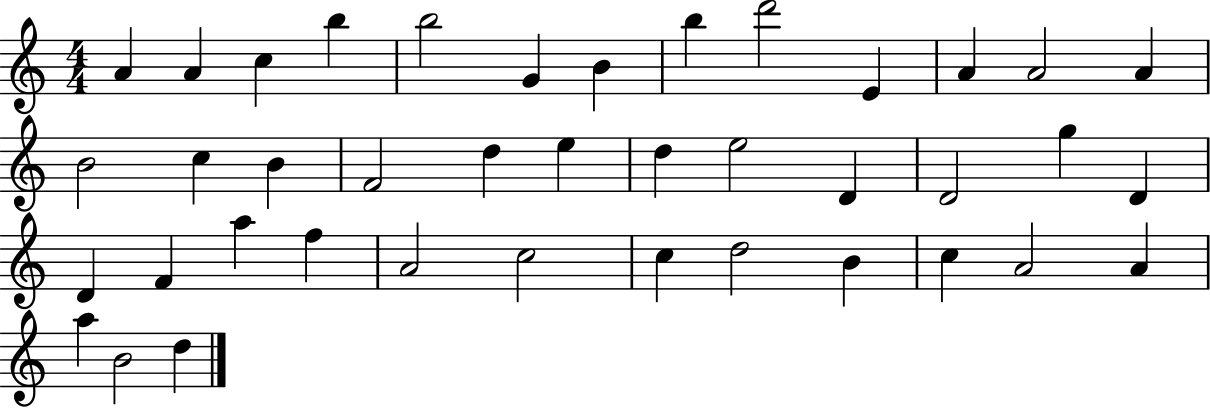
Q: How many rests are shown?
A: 0